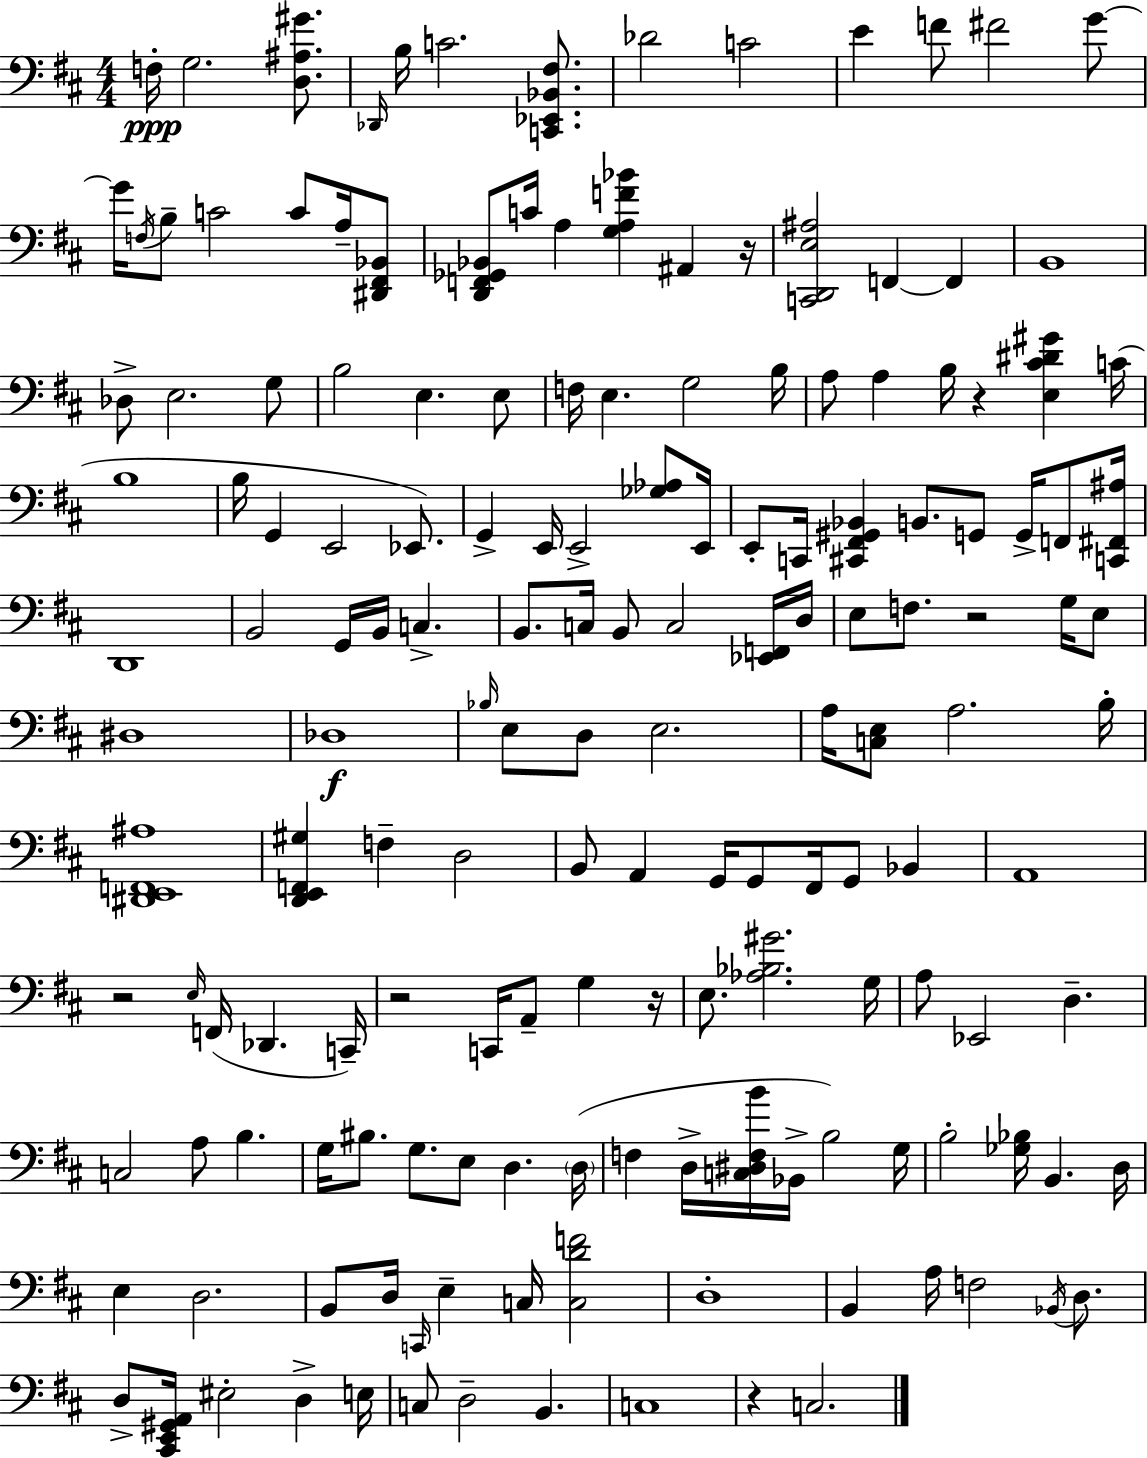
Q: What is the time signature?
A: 4/4